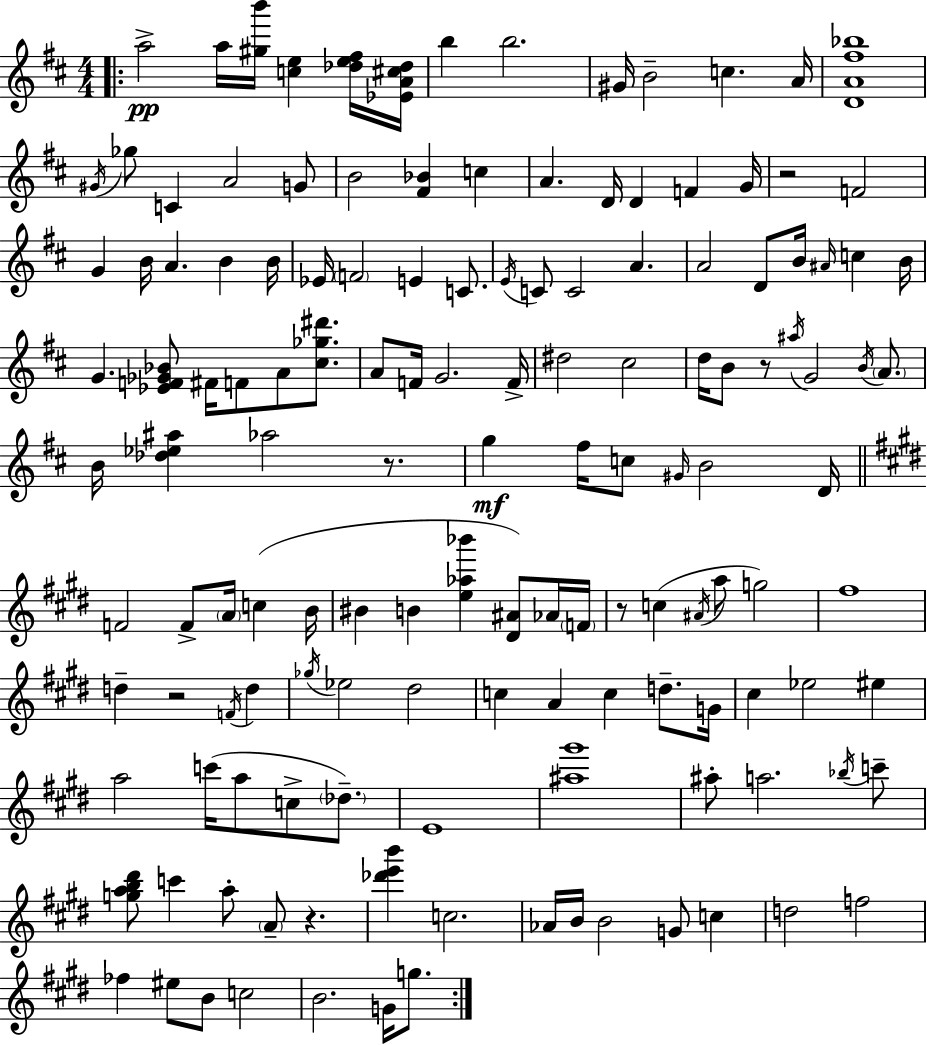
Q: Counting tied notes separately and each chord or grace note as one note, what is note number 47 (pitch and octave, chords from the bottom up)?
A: G4